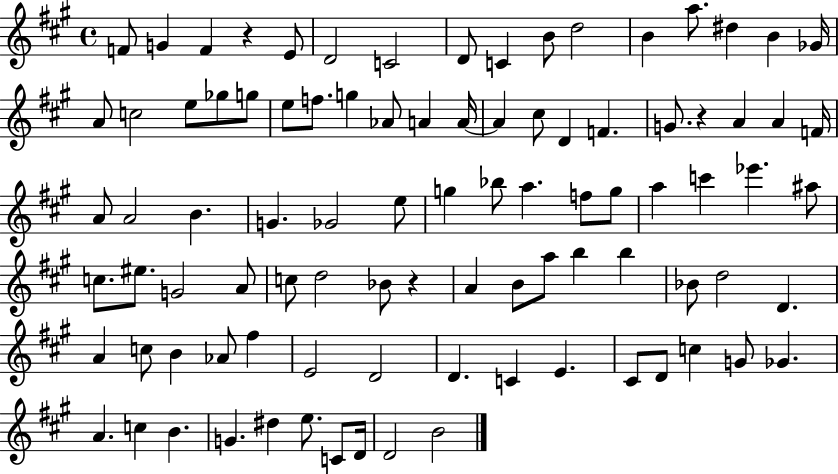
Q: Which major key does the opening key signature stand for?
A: A major